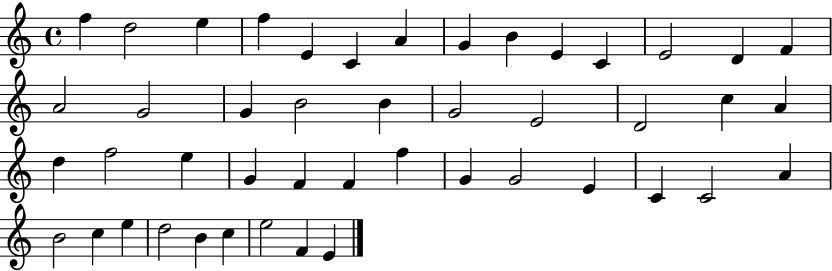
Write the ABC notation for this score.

X:1
T:
M:C
L:1/8
K:C
f2 d4 e2 | f2 E2 C2 A2 | G2 B2 E2 C2 | E4 D2 F2 |
A4 G4 | G2 B4 B2 | G4 E4 | D4 c2 A2 |
d2 f4 e2 | G2 F2 F2 f2 | G2 G4 E2 | C2 C4 A2 |
B4 c2 e2 | d4 B2 c2 | e4 F2 E2 |]